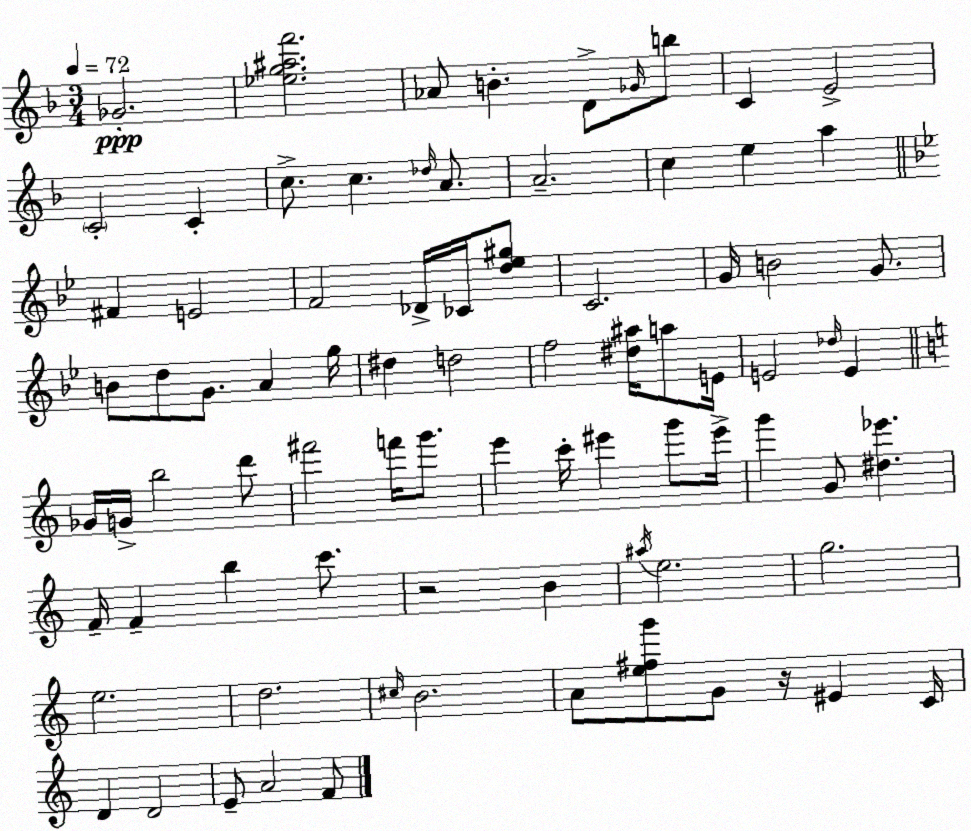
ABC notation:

X:1
T:
M:3/4
L:1/8
Q:1/4=72
K:Dm
!ppp!._G6 | [_eg^af']6 | _A .=B3 !accent!D {_G/2} =b | C2 !accent!E4 |
.C4 .C2 | !accent!c3/2 c3 {_d/2} A3/2 | !tenuto!A6 | c2 e2 a2 ||
K:Gm
^F2 =E4 | F4 !accent!_D/2 _C/2 [=de^g] | C6 | G/2 =B4 G3/2 |
=B d G3/2 A2 g/2 | ^d2 =d4 | f4 [^d^a]/2 =a =E/2 | =E4 {_d/2} =E2 ||
K:Am
_G/2 !accent!=G/2 b4 d' | ^f'4 =f'/2 g'3/2 | e'2 .c'/2 ^e'2 g' !accent!^e'/2 | g'2 G [^d_e']3 |
!tenuto!F/2 !tenuto!F2 b2 c'3/2 | z4 B2 | {/^a/2} e6 | g6 |
e6 | d6 | {^c/2} B6 | A [e^fg'] G z/2 ^E2 C/2 |
D2 D4 | !tenuto!E A4 F |]